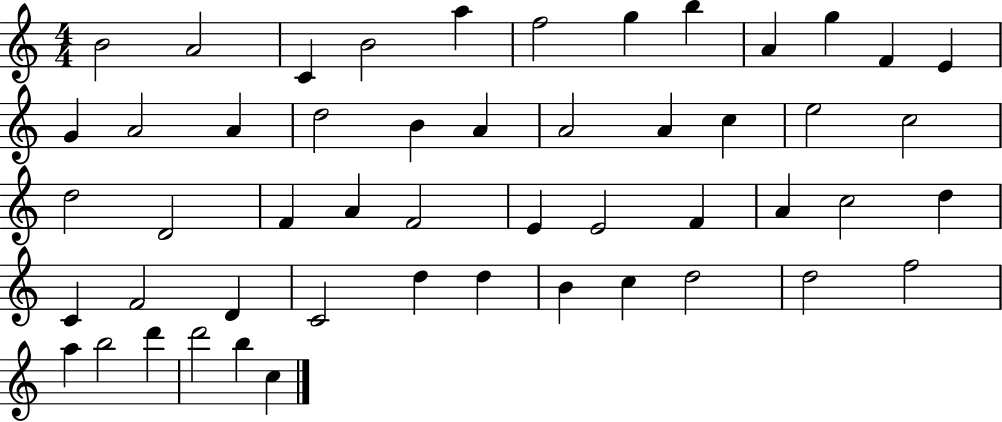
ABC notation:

X:1
T:
M:4/4
L:1/8
K:C
B4 A4 | C2 B4 a2 | f4 g2 b2 | A2 g2 F2 E2 |
G2 A4 A2 | d4 B2 A2 | A4 A2 c2 | e4 c4 |
d4 D4 | F2 A2 F4 | E2 E4 F2 | A2 c4 d2 |
C2 F4 D2 | C4 d2 d2 | B2 c2 d4 | d4 f4 |
a2 b4 d'2 | d'4 b2 c2 |]